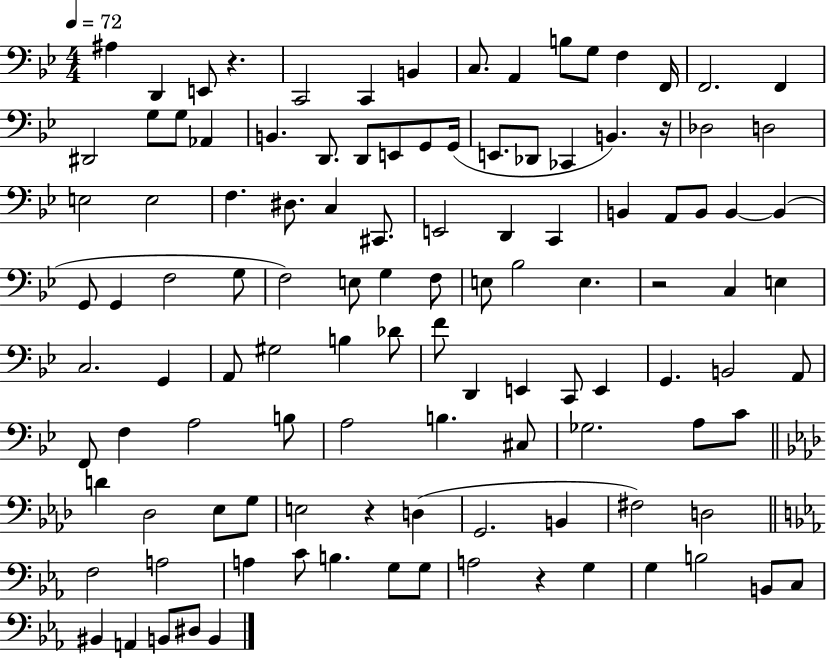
A#3/q D2/q E2/e R/q. C2/h C2/q B2/q C3/e. A2/q B3/e G3/e F3/q F2/s F2/h. F2/q D#2/h G3/e G3/e Ab2/q B2/q. D2/e. D2/e E2/e G2/e G2/s E2/e. Db2/e Cb2/q B2/q. R/s Db3/h D3/h E3/h E3/h F3/q. D#3/e. C3/q C#2/e. E2/h D2/q C2/q B2/q A2/e B2/e B2/q B2/q G2/e G2/q F3/h G3/e F3/h E3/e G3/q F3/e E3/e Bb3/h E3/q. R/h C3/q E3/q C3/h. G2/q A2/e G#3/h B3/q Db4/e F4/e D2/q E2/q C2/e E2/q G2/q. B2/h A2/e F2/e F3/q A3/h B3/e A3/h B3/q. C#3/e Gb3/h. A3/e C4/e D4/q Db3/h Eb3/e G3/e E3/h R/q D3/q G2/h. B2/q F#3/h D3/h F3/h A3/h A3/q C4/e B3/q. G3/e G3/e A3/h R/q G3/q G3/q B3/h B2/e C3/e B#2/q A2/q B2/e D#3/e B2/q